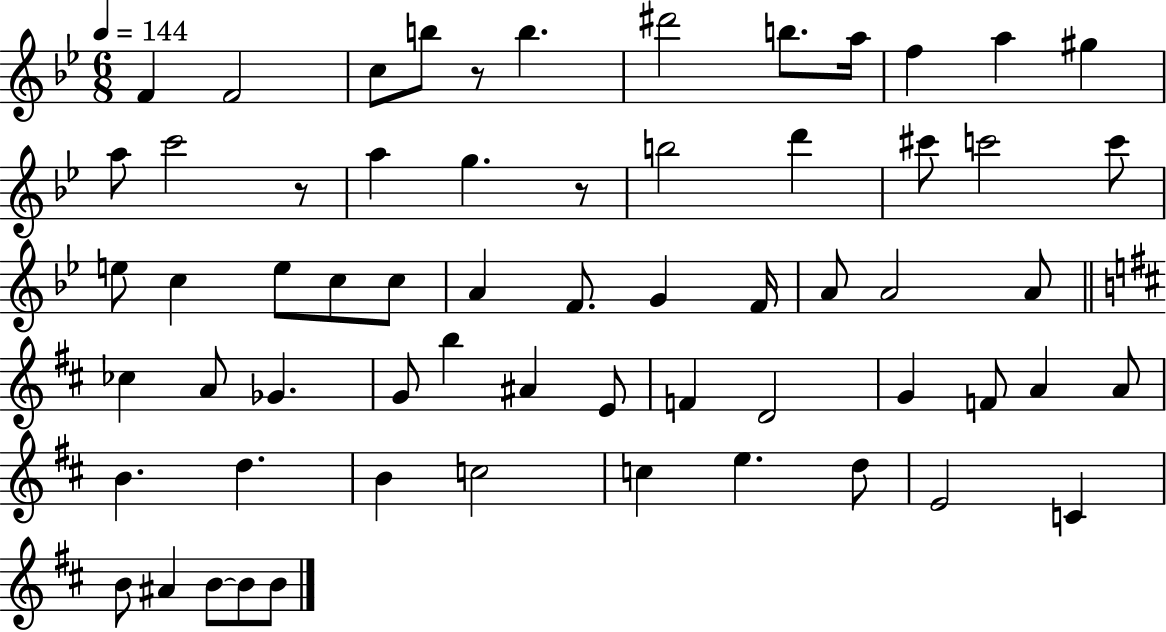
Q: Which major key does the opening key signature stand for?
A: Bb major